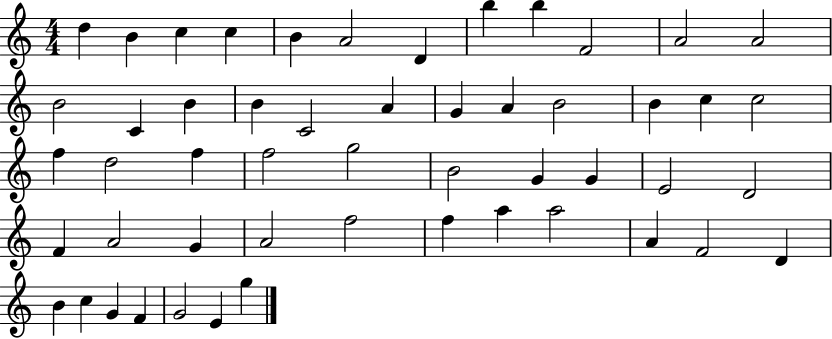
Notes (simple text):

D5/q B4/q C5/q C5/q B4/q A4/h D4/q B5/q B5/q F4/h A4/h A4/h B4/h C4/q B4/q B4/q C4/h A4/q G4/q A4/q B4/h B4/q C5/q C5/h F5/q D5/h F5/q F5/h G5/h B4/h G4/q G4/q E4/h D4/h F4/q A4/h G4/q A4/h F5/h F5/q A5/q A5/h A4/q F4/h D4/q B4/q C5/q G4/q F4/q G4/h E4/q G5/q